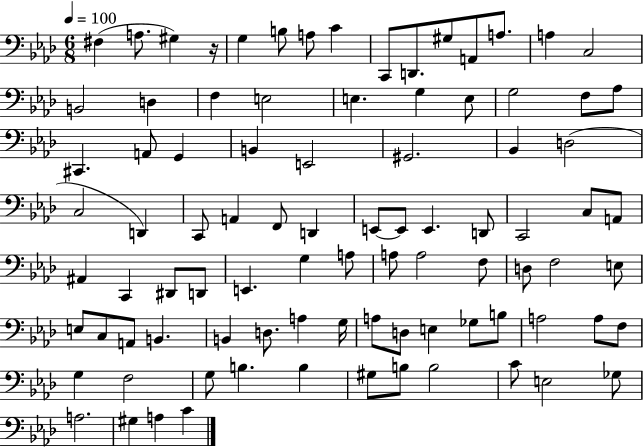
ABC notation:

X:1
T:
M:6/8
L:1/8
Q:1/4=100
K:Ab clef=bass
(^F,2 =A,3/2 ^G,2) z/2 | G,2 =B, =A, C2 | C,, =D,,3/2 ^G, =A,, =A,3/2 | =A,2 C,4 |
=B,,4 =D,2 | F,2 =E,4 | =E,3 G,2 =E, | G,4 F, A, |
^C,,3 =A,, G,,2 | =B,,2 =E,,4 | ^G,,6 | B,,2 (=D,4 |
C,4 =D,,2) | C,, =A,,2 F,, =D,,2 | =E,,- =E,, =E,,3 =D,, | C,,4 C, =A,, |
^A,,2 C,,2 ^D,, =D,, | =E,,3 G,2 =A, | =A, =A,4 F, | =D, F,4 =E, |
=E, C, =A,, =B,,3 | =B,,2 =D,3/2 =A,2 G,/2 | =A, =D, =E,2 _G, =B, | =A,4 =A, F, |
G,2 F,4 | G, =B,3 =B,2 | ^G, =B, =B,4 | C =E,4 _G, |
=A,6 | ^G,2 =A,2 C2 |]